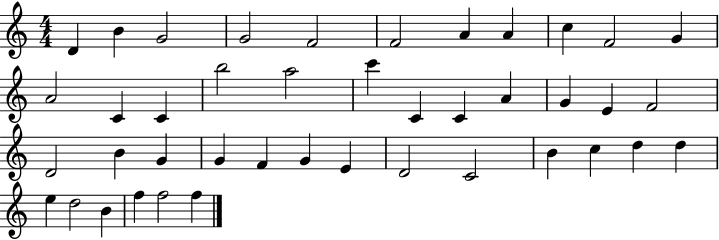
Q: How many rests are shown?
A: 0